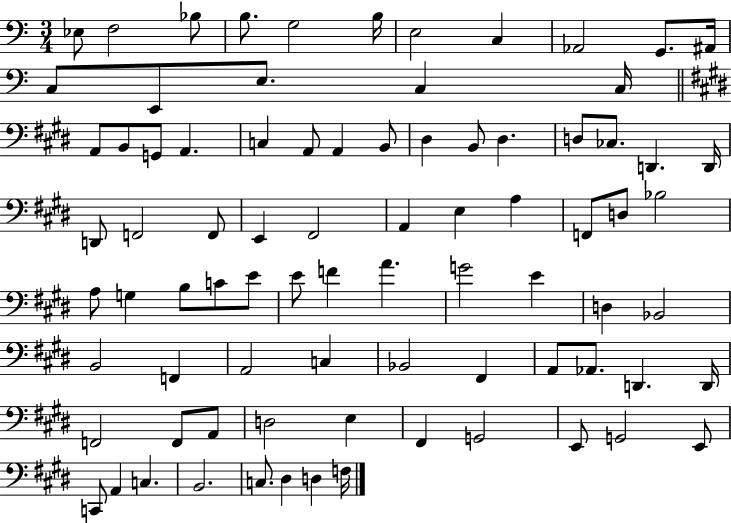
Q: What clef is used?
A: bass